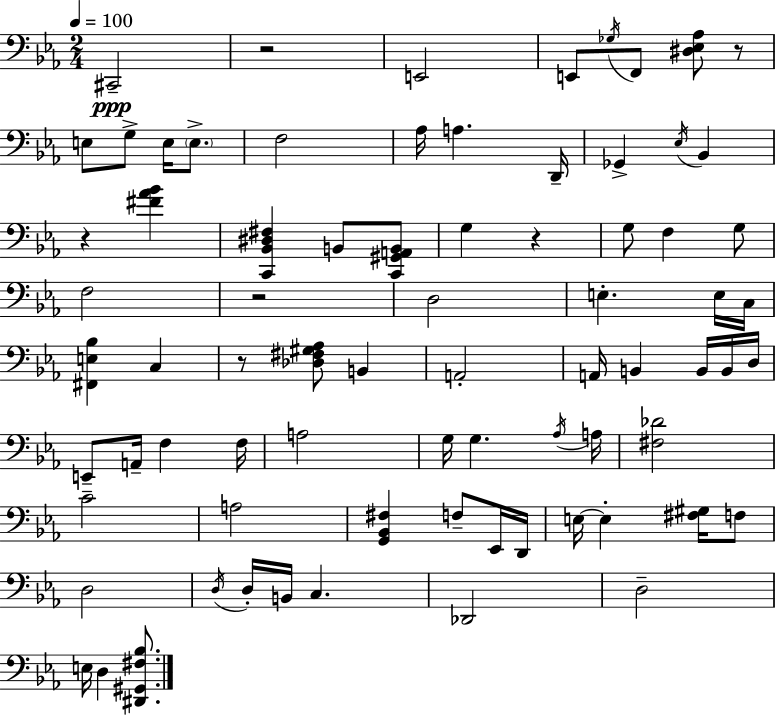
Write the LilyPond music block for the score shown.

{
  \clef bass
  \numericTimeSignature
  \time 2/4
  \key c \minor
  \tempo 4 = 100
  cis,2--\ppp | r2 | e,2 | e,8 \acciaccatura { ges16 } f,8 <dis ees aes>8 r8 | \break e8 g8-> e16 \parenthesize e8.-> | f2 | aes16 a4. d,16-- | ges,4-> \acciaccatura { ees16 } bes,4 | \break r4 <fis' aes' bes'>4 | <c, bes, dis fis>4 b,8 <c, gis, a, b,>8 | g4 r4 | g8 f4 g8 | \break f2 | r2 | d2 | e4.-. e16 c16 | \break <fis, e bes>4 c4 | r8 <des fis gis aes>8 b,4 | a,2-. | a,16 b,4 b,16 b,16 d16 | \break e,8-- a,16-- f4 f16 | a2 | g16 g4. \acciaccatura { aes16 } a16 | <fis des'>2 | \break c'2-- | a2 | <g, bes, fis>4 f8-- ees,16 d,16 | e16~ e4-. <fis gis>16 f8 | \break d2 | \acciaccatura { d16 } d16-. b,16 c4. | des,2 | d2-- | \break e16 d4 <dis, gis, fis bes>8. | \bar "|."
}